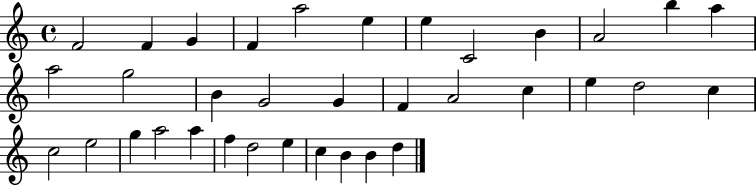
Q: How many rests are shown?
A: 0